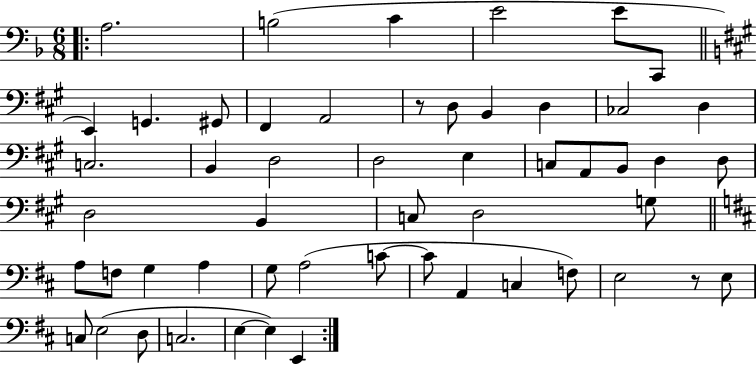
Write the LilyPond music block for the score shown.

{
  \clef bass
  \numericTimeSignature
  \time 6/8
  \key f \major
  \repeat volta 2 { \bar ".|:" a2. | b2( c'4 | e'2 e'8 c,8 | \bar "||" \break \key a \major e,4) g,4. gis,8 | fis,4 a,2 | r8 d8 b,4 d4 | ces2 d4 | \break c2. | b,4 d2 | d2 e4 | c8 a,8 b,8 d4 d8 | \break d2 b,4 | c8 d2 g8 | \bar "||" \break \key b \minor a8 f8 g4 a4 | g8 a2( c'8~ | c'8 a,4 c4 f8) | e2 r8 e8 | \break c8 e2( d8 | c2. | e4~ e4) e,4 | }
}